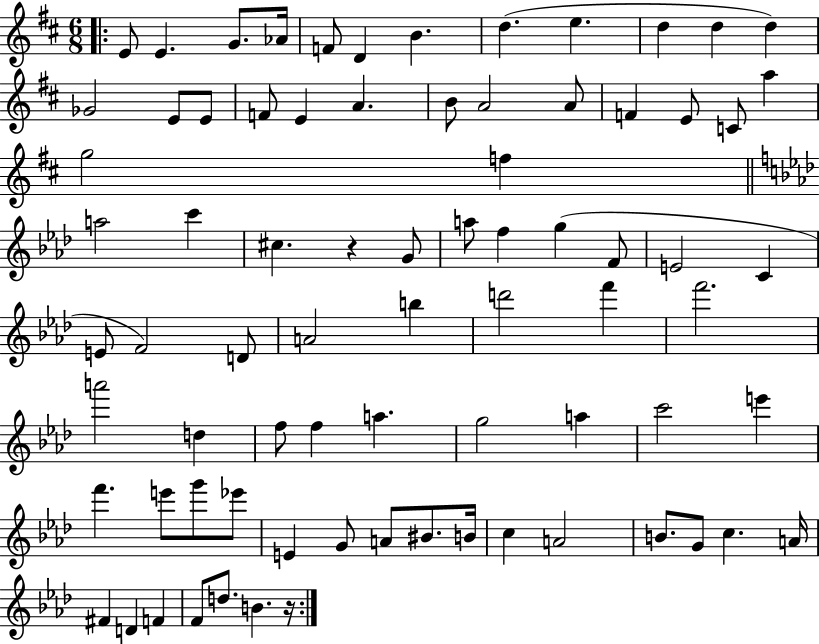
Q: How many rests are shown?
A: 2